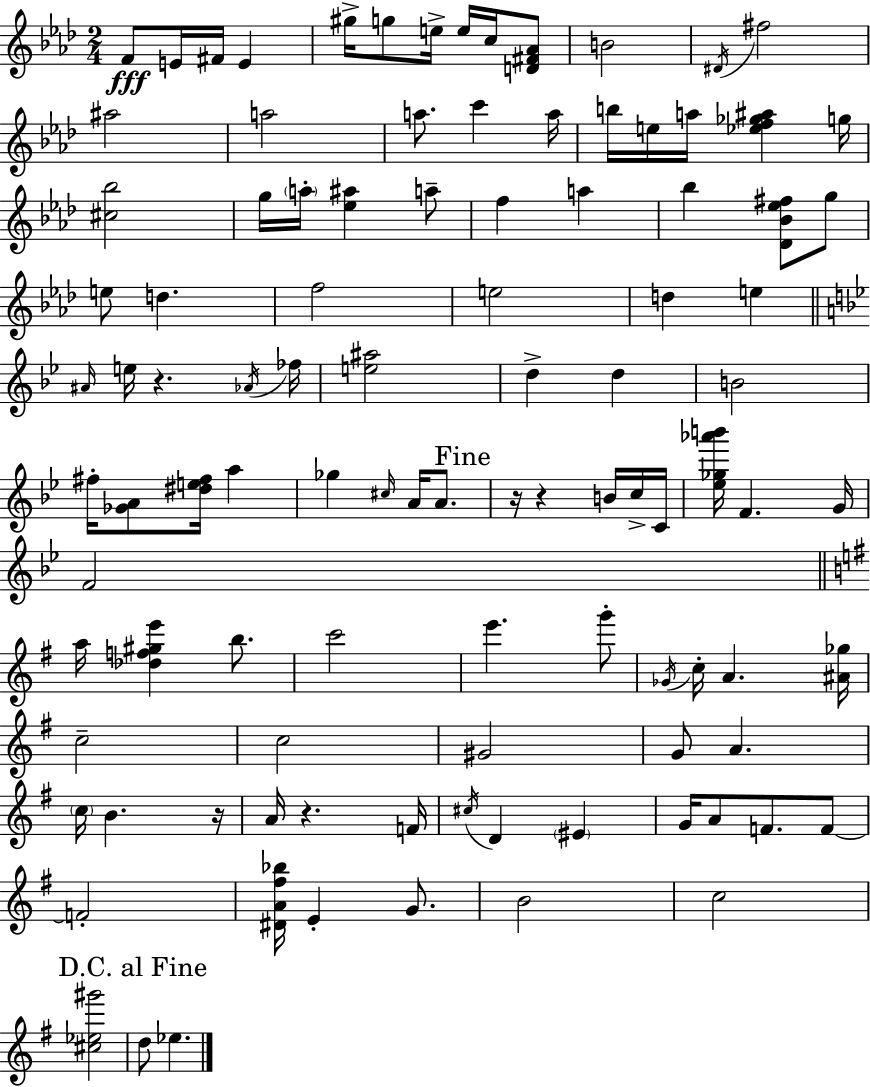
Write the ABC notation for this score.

X:1
T:
M:2/4
L:1/8
K:Ab
!fff!F =E/2 ^F/2 =E2 | !accent!^g/2 =g !accent!=e/2 =e/2 c/2 [=D^FA] | =B4 | {/^D/2} ^f4 |
^a4 | =a4 | =a3/2 c'2 =a/2 | =b/2 =e/2 =a/2 [_ef_g^a]2 =g/2 |
[^cb]4 | g/2 .=a/2 [e^a]2 !tenuto!=a | f2 =a2 | b2 [DBe^f] g |
=e =d3 | f4 | =e4 | =d2 =e2 ||
K:Gm
{^A/2} =e/2 z3 {/_A/2} _f/2 | [=e^a]4 | !accent!d2 d2 | =B4 |
.^f/2 [_GA] [^d=e^f]/2 a2 | _g2 {^c/2} A/2 A3/2 "^Fine"| z/2 z2 =B/2 !accent!c/2 C/2 | [e_g_a'=b']/2 F3 =G/2 |
F4 ||
K:Em
a/2 [_d=f^ge']2 b3/2 | c'4 | e'3 .g' | {/_G/2} .c/2 A3 [^A_g]/2 |
!tenuto!c4 | c4 | ^G4 | G A3 |
c/2 B3 z/2 | A/2 z3 =F/2 | {/^c/2} D2 ^E2 | G/2 A =F3/2 =F- |
.=F4 | [^DAf_b]/2 .E2 G3/2 | B4 | c4 |
[^c_e^g']4 | d _e3 "^D.C. al Fine"|]